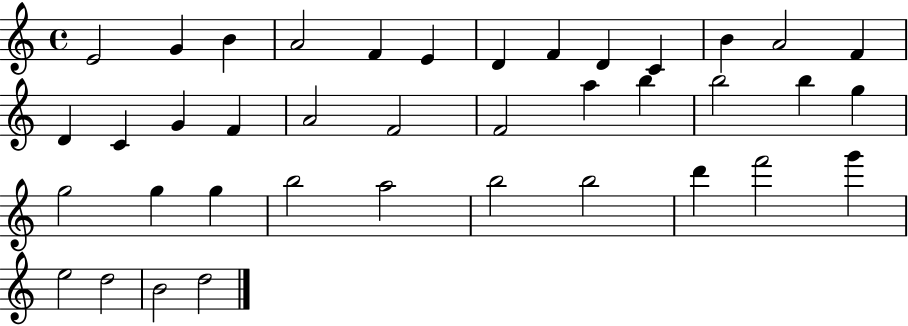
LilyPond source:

{
  \clef treble
  \time 4/4
  \defaultTimeSignature
  \key c \major
  e'2 g'4 b'4 | a'2 f'4 e'4 | d'4 f'4 d'4 c'4 | b'4 a'2 f'4 | \break d'4 c'4 g'4 f'4 | a'2 f'2 | f'2 a''4 b''4 | b''2 b''4 g''4 | \break g''2 g''4 g''4 | b''2 a''2 | b''2 b''2 | d'''4 f'''2 g'''4 | \break e''2 d''2 | b'2 d''2 | \bar "|."
}